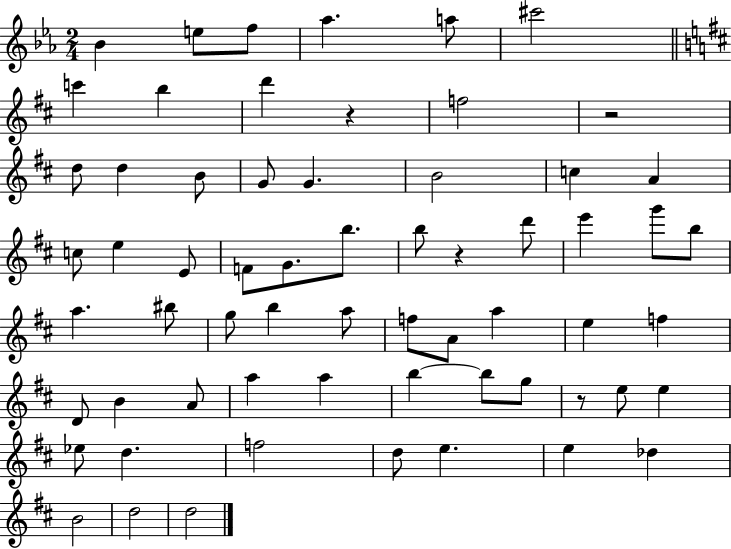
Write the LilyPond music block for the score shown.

{
  \clef treble
  \numericTimeSignature
  \time 2/4
  \key ees \major
  bes'4 e''8 f''8 | aes''4. a''8 | cis'''2 | \bar "||" \break \key b \minor c'''4 b''4 | d'''4 r4 | f''2 | r2 | \break d''8 d''4 b'8 | g'8 g'4. | b'2 | c''4 a'4 | \break c''8 e''4 e'8 | f'8 g'8. b''8. | b''8 r4 d'''8 | e'''4 g'''8 b''8 | \break a''4. bis''8 | g''8 b''4 a''8 | f''8 a'8 a''4 | e''4 f''4 | \break d'8 b'4 a'8 | a''4 a''4 | b''4~ b''8 g''8 | r8 e''8 e''4 | \break ees''8 d''4. | f''2 | d''8 e''4. | e''4 des''4 | \break b'2 | d''2 | d''2 | \bar "|."
}